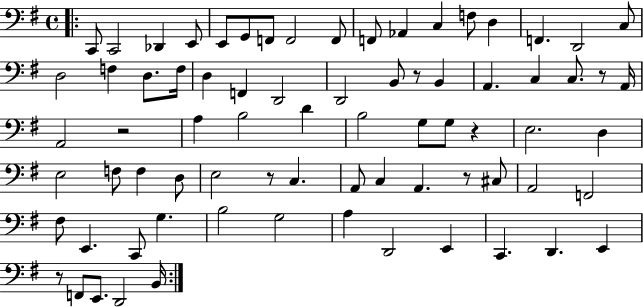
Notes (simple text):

C2/e C2/h Db2/q E2/e E2/e G2/e F2/e F2/h F2/e F2/e Ab2/q C3/q F3/e D3/q F2/q. D2/h C3/e D3/h F3/q D3/e. F3/s D3/q F2/q D2/h D2/h B2/e R/e B2/q A2/q. C3/q C3/e. R/e A2/s A2/h R/h A3/q B3/h D4/q B3/h G3/e G3/e R/q E3/h. D3/q E3/h F3/e F3/q D3/e E3/h R/e C3/q. A2/e C3/q A2/q. R/e C#3/e A2/h F2/h F#3/e E2/q. C2/e G3/q. B3/h G3/h A3/q D2/h E2/q C2/q. D2/q. E2/q R/e F2/e E2/e. D2/h B2/s